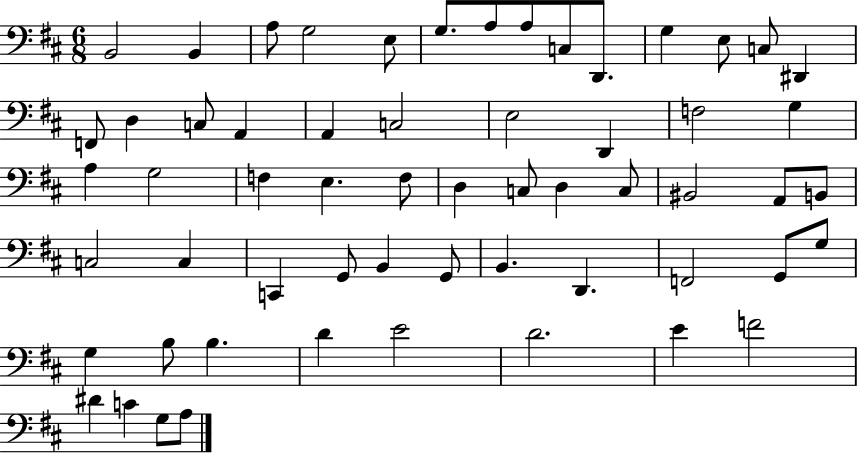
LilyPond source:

{
  \clef bass
  \numericTimeSignature
  \time 6/8
  \key d \major
  b,2 b,4 | a8 g2 e8 | g8. a8 a8 c8 d,8. | g4 e8 c8 dis,4 | \break f,8 d4 c8 a,4 | a,4 c2 | e2 d,4 | f2 g4 | \break a4 g2 | f4 e4. f8 | d4 c8 d4 c8 | bis,2 a,8 b,8 | \break c2 c4 | c,4 g,8 b,4 g,8 | b,4. d,4. | f,2 g,8 g8 | \break g4 b8 b4. | d'4 e'2 | d'2. | e'4 f'2 | \break dis'4 c'4 g8 a8 | \bar "|."
}